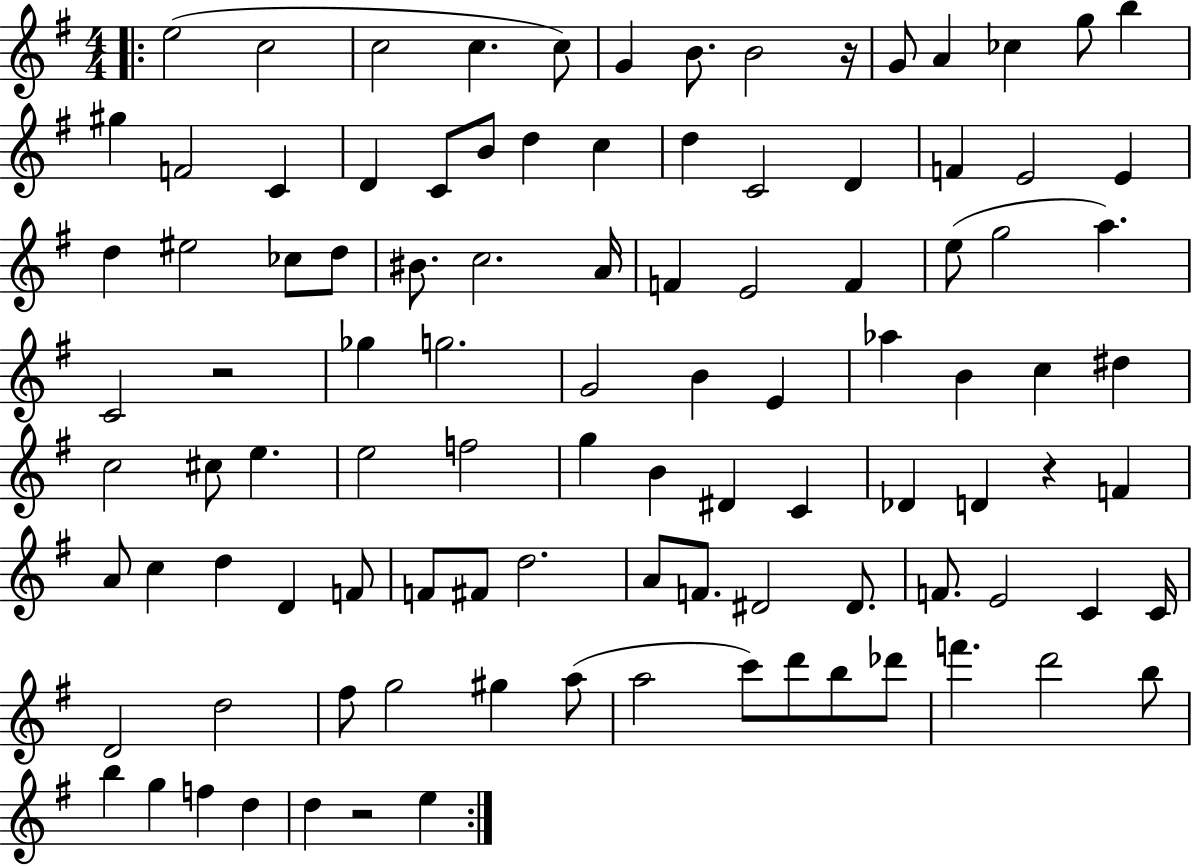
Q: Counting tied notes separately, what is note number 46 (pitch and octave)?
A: E4